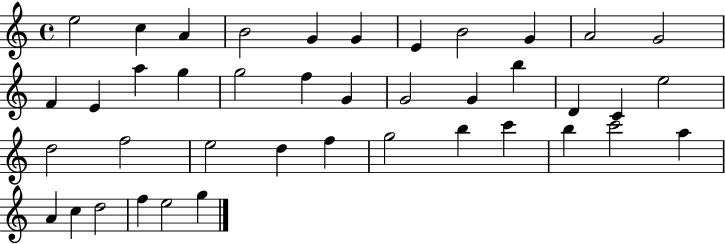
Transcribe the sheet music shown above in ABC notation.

X:1
T:
M:C
L:1/8
K:C
e4 c2 A2 | B4 G2 G2 | E2 B4 G2 | A4 G4 |
F2 E2 a2 g2 | g4 f2 G2 | G4 G2 b2 | D2 C2 e4 |
d4 f4 | e4 d2 f2 | g4 b2 c'2 | b2 c'4 a2 |
A2 c2 d4 | f2 e4 g2 |]